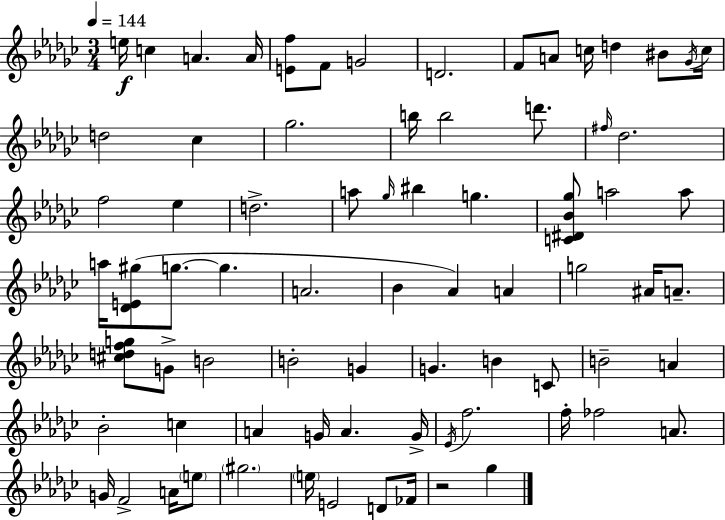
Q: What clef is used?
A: treble